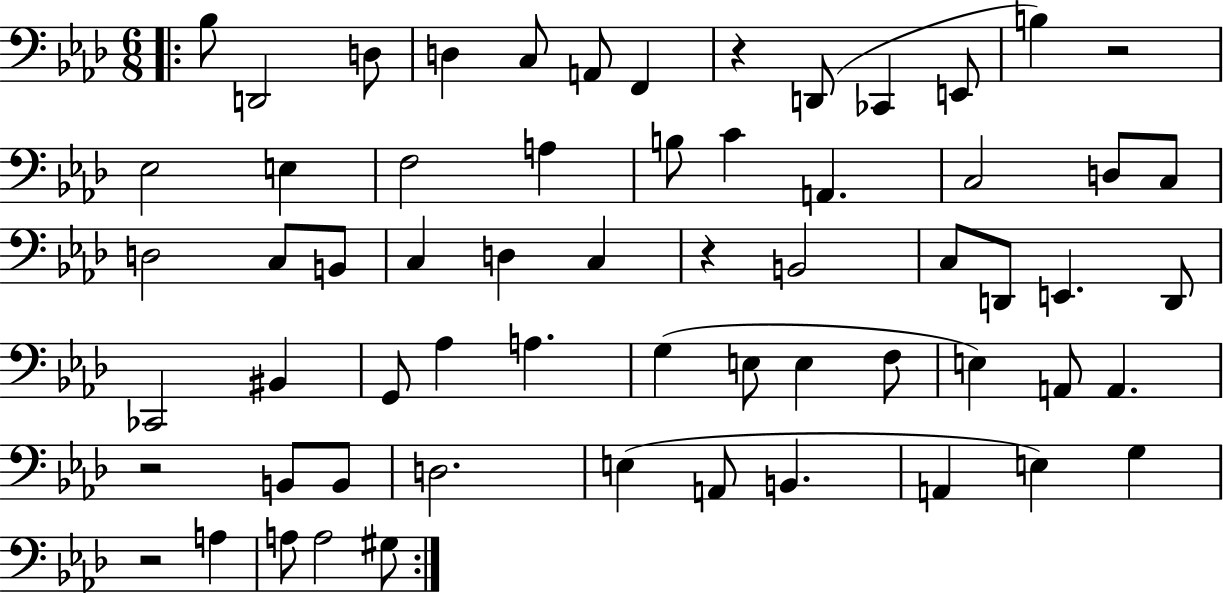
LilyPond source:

{
  \clef bass
  \numericTimeSignature
  \time 6/8
  \key aes \major
  \repeat volta 2 { \bar ".|:" bes8 d,2 d8 | d4 c8 a,8 f,4 | r4 d,8( ces,4 e,8 | b4) r2 | \break ees2 e4 | f2 a4 | b8 c'4 a,4. | c2 d8 c8 | \break d2 c8 b,8 | c4 d4 c4 | r4 b,2 | c8 d,8 e,4. d,8 | \break ces,2 bis,4 | g,8 aes4 a4. | g4( e8 e4 f8 | e4) a,8 a,4. | \break r2 b,8 b,8 | d2. | e4( a,8 b,4. | a,4 e4) g4 | \break r2 a4 | a8 a2 gis8 | }
}